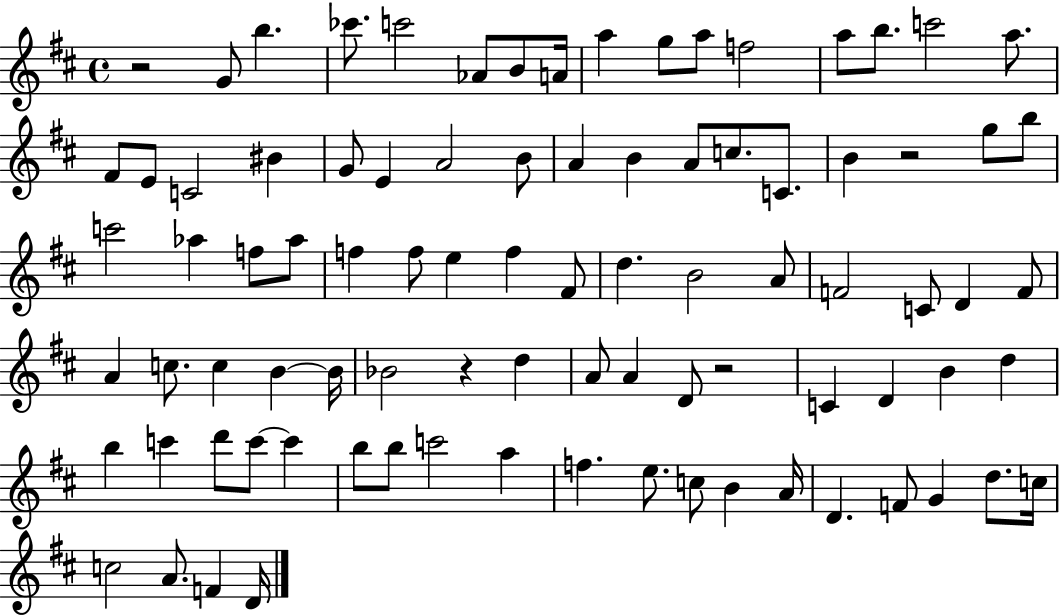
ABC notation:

X:1
T:
M:C
L:1/8
K:D
z4 G b3 | _c'3/2 =c'4 _A B =A/2 | a2 g a =f4 | a b3/2 =c'4 a3/2 |
F E =C4 ^B2 | G E2 A4 B | A2 B2 A =c3/2 =C3/2 | B2 z4 g b |
=c'4 _a2 =f _a | =f2 =f e2 =f2 ^F | d3 B4 A | =F4 =C D2 =F |
A2 =c3/2 =c2 B2- B/2 | _B4 z2 d2 | A A2 D z4 | =C2 D2 B2 d2 |
b2 =c'2 d' =c'- =c'2 | b b =c'4 a2 | =f3 e3/2 =c B2 A/2 | D3 =F G2 d3/2 =c/2 |
=c4 A3/2 =F2 D/2 |]